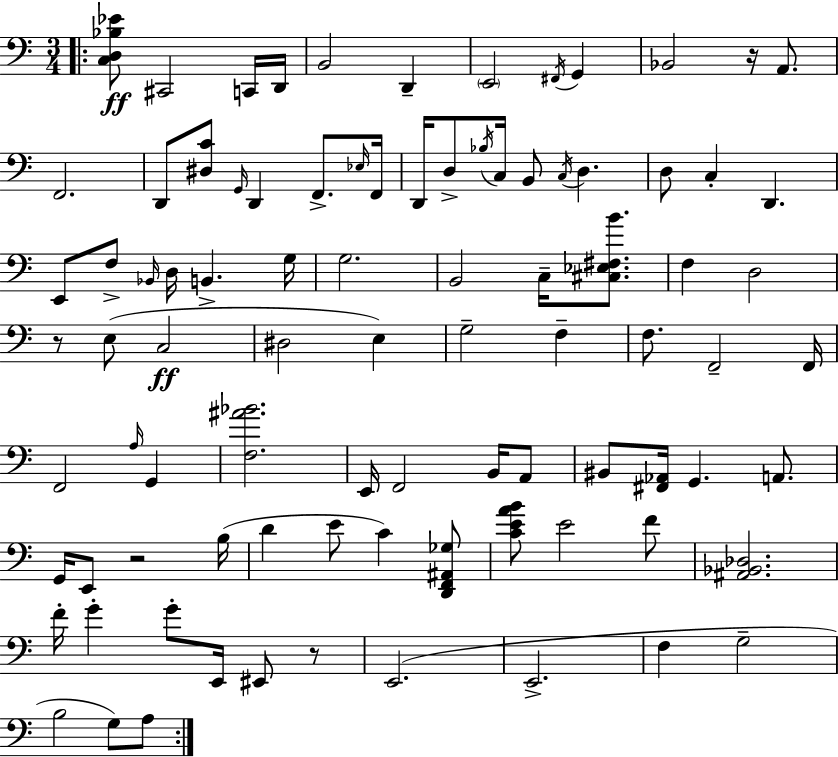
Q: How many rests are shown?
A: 4